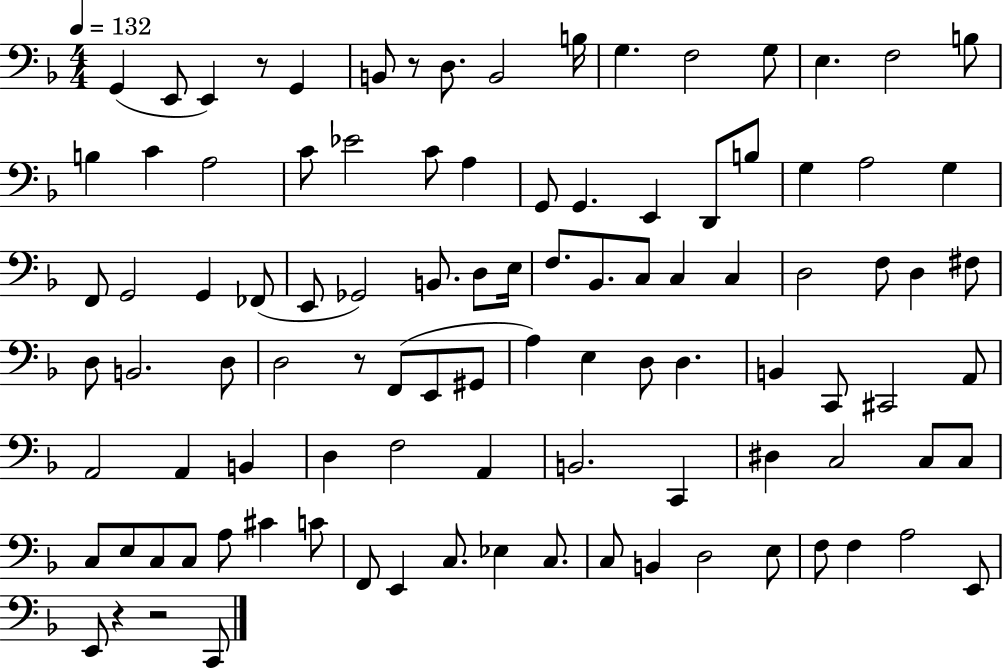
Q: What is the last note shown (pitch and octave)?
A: C2